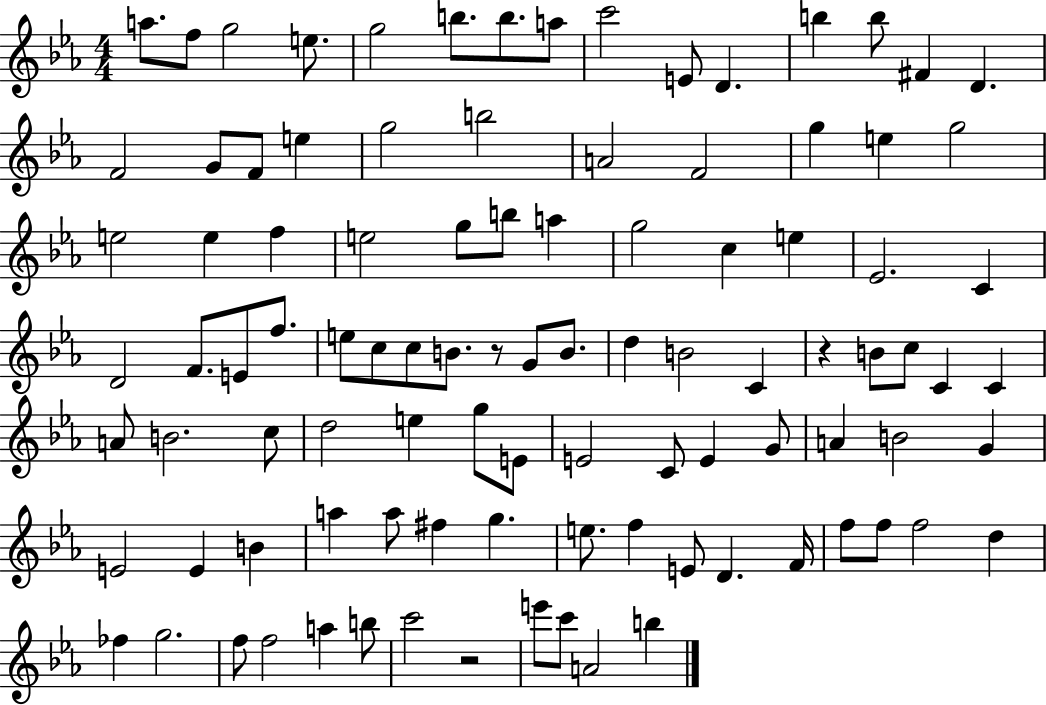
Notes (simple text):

A5/e. F5/e G5/h E5/e. G5/h B5/e. B5/e. A5/e C6/h E4/e D4/q. B5/q B5/e F#4/q D4/q. F4/h G4/e F4/e E5/q G5/h B5/h A4/h F4/h G5/q E5/q G5/h E5/h E5/q F5/q E5/h G5/e B5/e A5/q G5/h C5/q E5/q Eb4/h. C4/q D4/h F4/e. E4/e F5/e. E5/e C5/e C5/e B4/e. R/e G4/e B4/e. D5/q B4/h C4/q R/q B4/e C5/e C4/q C4/q A4/e B4/h. C5/e D5/h E5/q G5/e E4/e E4/h C4/e E4/q G4/e A4/q B4/h G4/q E4/h E4/q B4/q A5/q A5/e F#5/q G5/q. E5/e. F5/q E4/e D4/q. F4/s F5/e F5/e F5/h D5/q Fb5/q G5/h. F5/e F5/h A5/q B5/e C6/h R/h E6/e C6/e A4/h B5/q